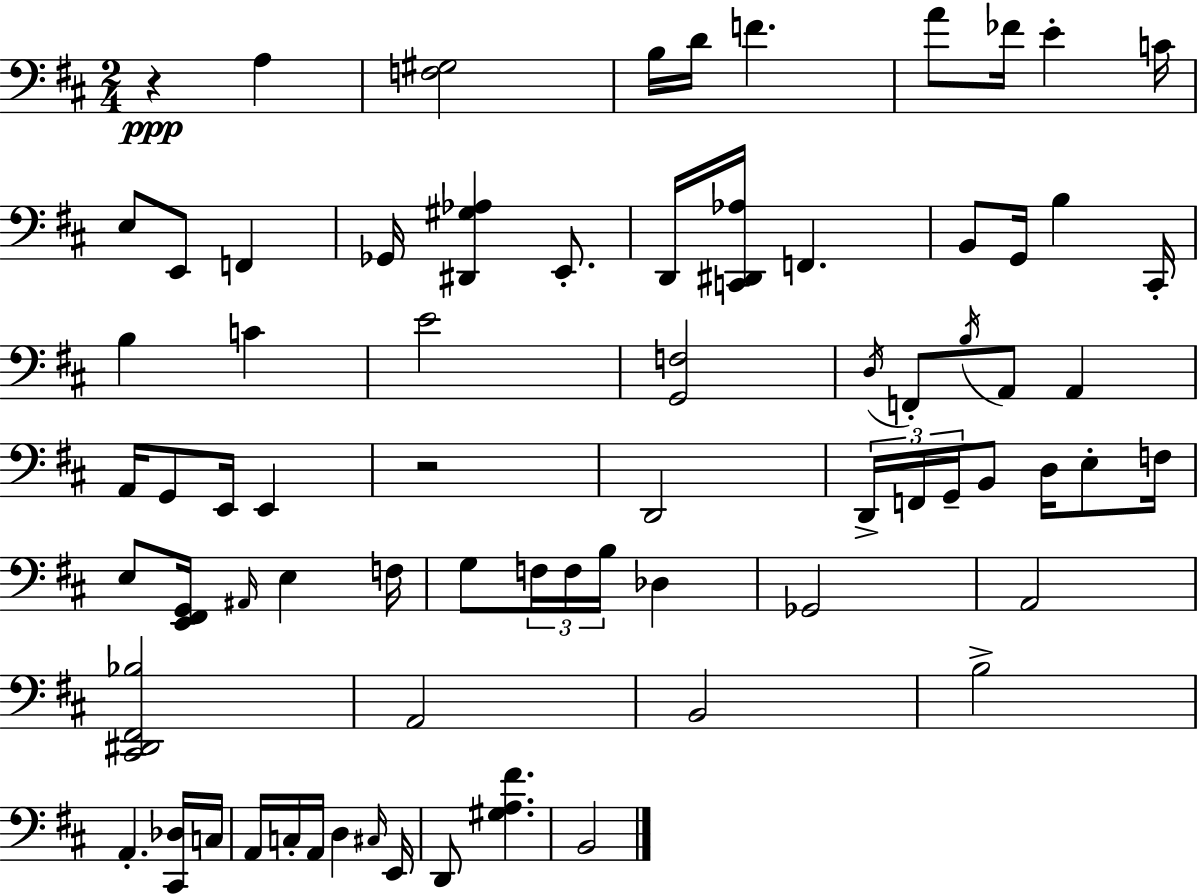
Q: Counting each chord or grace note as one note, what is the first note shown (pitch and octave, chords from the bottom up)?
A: A3